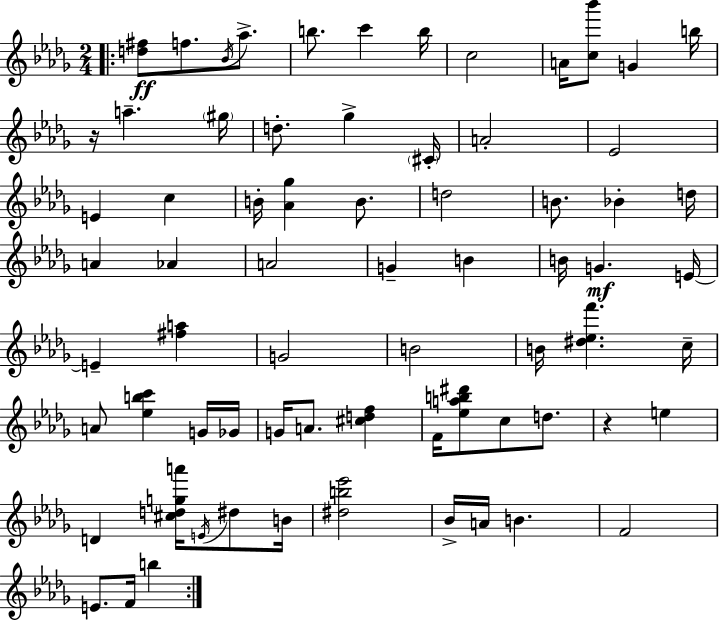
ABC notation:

X:1
T:
M:2/4
L:1/8
K:Bbm
|: !ff![=d^f] =f3/2 {/B/2} !accent!a3/2 | =b3/2 c'2 =b/2 | c4 | =A/2 [cb'] =G2 =b/2 |
z/2 !tenuto!=a3 ^g/2 | .=d3/2 !accent!g2 .^C/2 | .=A4 | E4 |
=E2 c2 | .=B/2 [Ag]2 =B3/2 | =d4 | =B3/2 ._B2 =d/2 |
=A2 _A2 | =A4 | !tenuto!=G2 =B2 | =B/2 !mf!=G3 =E/2- |
!tenuto!=E2 [^f=a]2 | =G4 | =B4 | =B/2 [^def']3 !tenuto!c/2 |
=A [e=bc']2 =G/2 _G/2 | =G/2 =A3/2 [^c=df]2 | F/2 [e=a=b^d'] c =d3/2 | z2 =e2 |
=D2 [^c=d=g=a']/2 {/=E/2} ^d =B/2 | [^d=be']4 | !accent!B/2 =A/2 =B3 | F4 |
=E3/2 F/2 =b2 :|